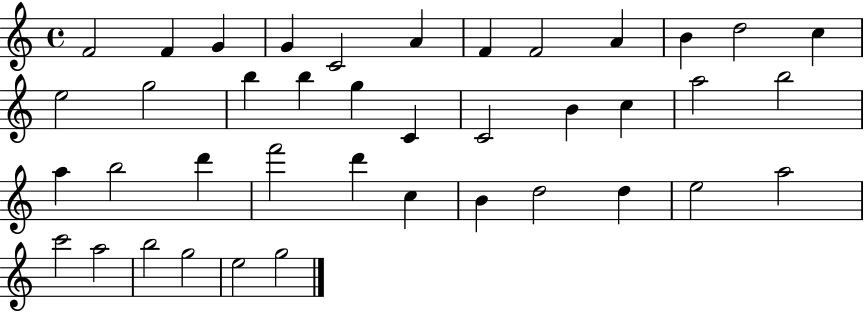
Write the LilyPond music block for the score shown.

{
  \clef treble
  \time 4/4
  \defaultTimeSignature
  \key c \major
  f'2 f'4 g'4 | g'4 c'2 a'4 | f'4 f'2 a'4 | b'4 d''2 c''4 | \break e''2 g''2 | b''4 b''4 g''4 c'4 | c'2 b'4 c''4 | a''2 b''2 | \break a''4 b''2 d'''4 | f'''2 d'''4 c''4 | b'4 d''2 d''4 | e''2 a''2 | \break c'''2 a''2 | b''2 g''2 | e''2 g''2 | \bar "|."
}